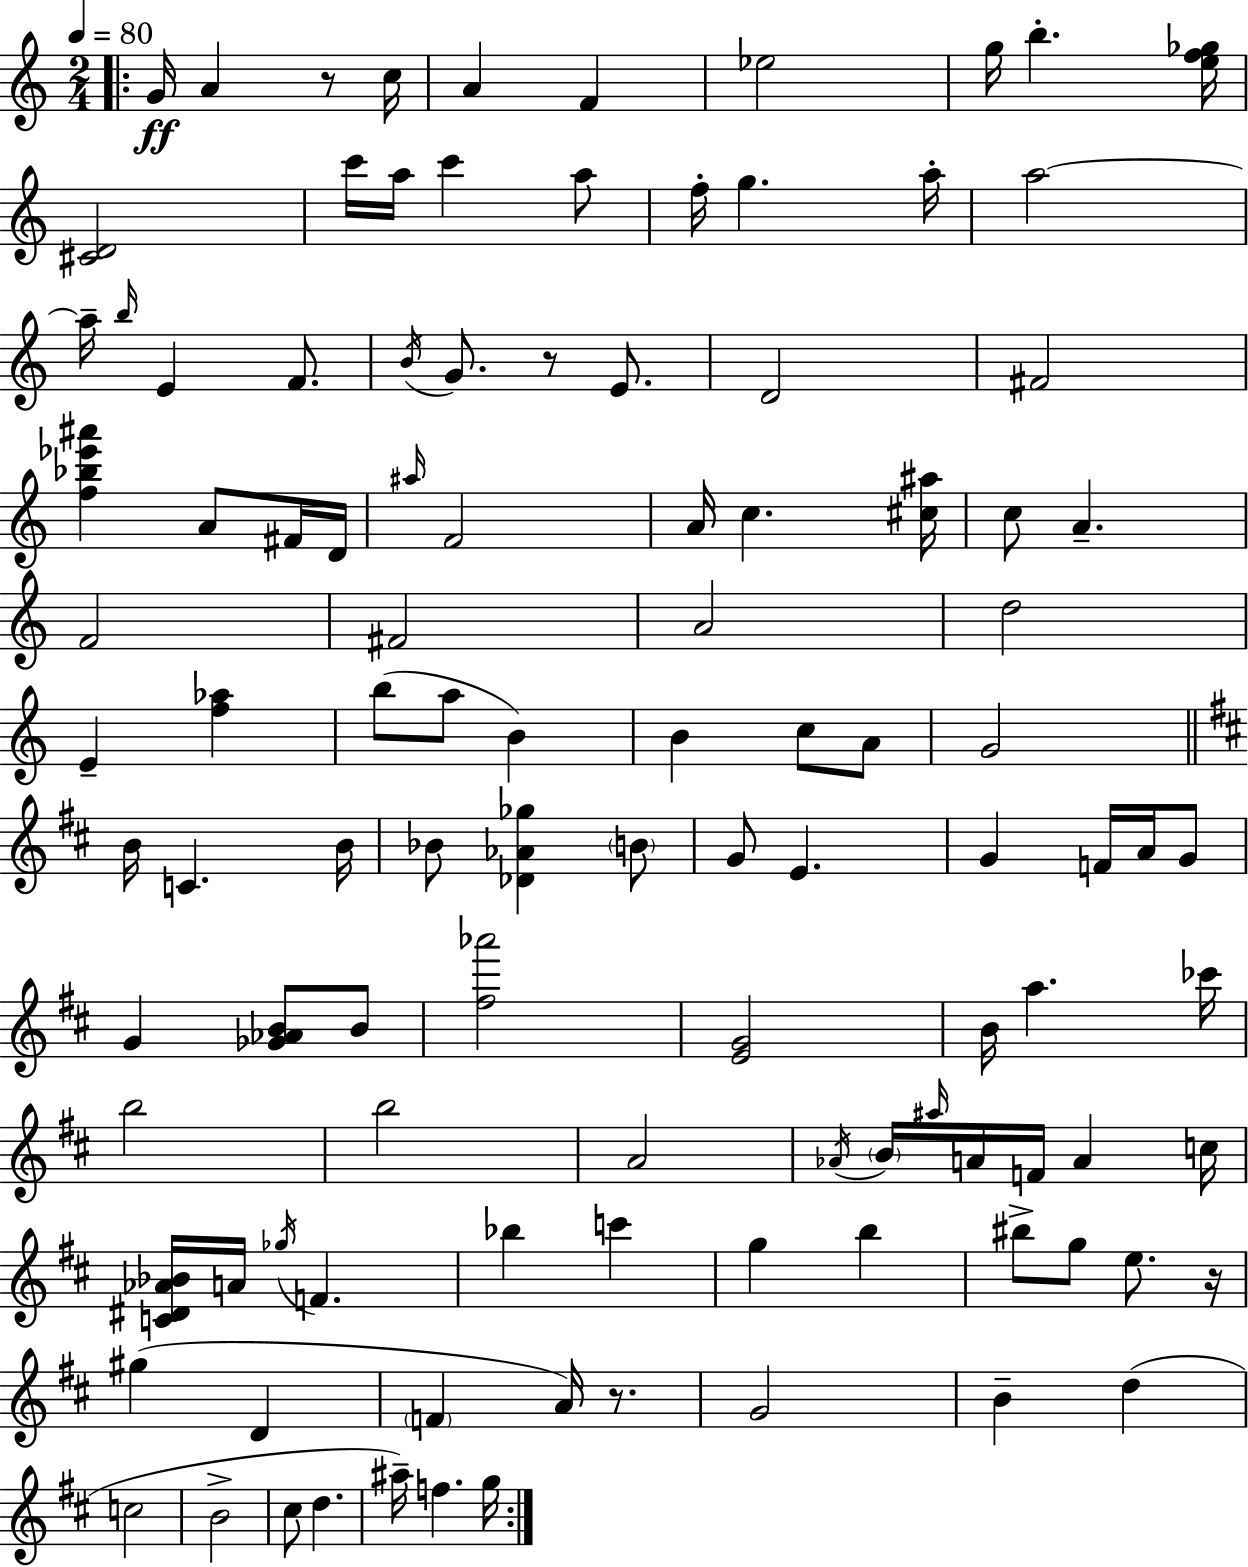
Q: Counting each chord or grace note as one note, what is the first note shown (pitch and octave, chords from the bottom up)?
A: G4